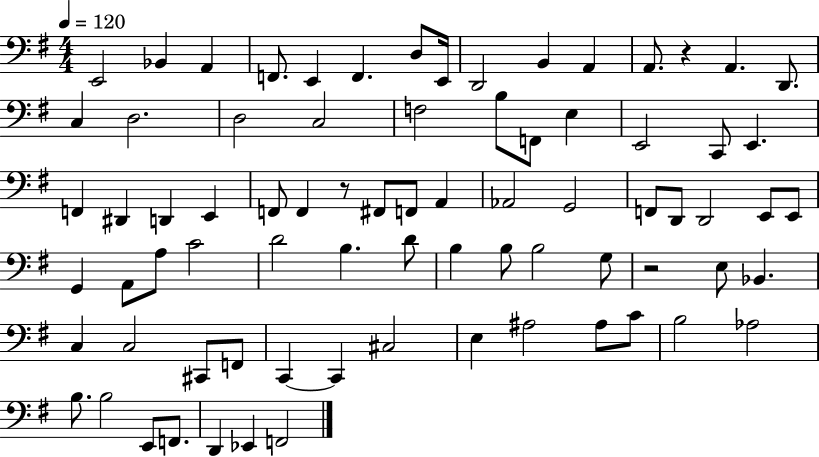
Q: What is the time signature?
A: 4/4